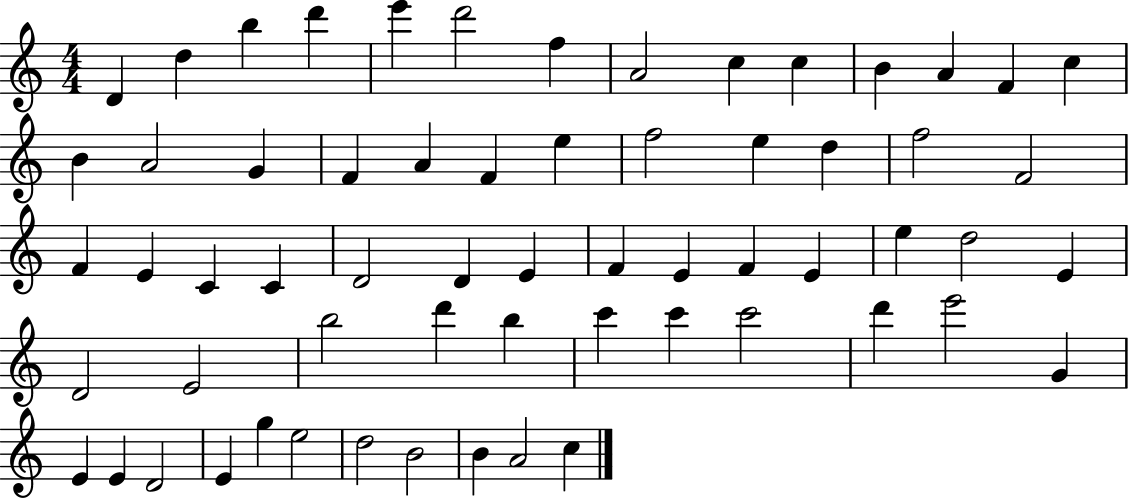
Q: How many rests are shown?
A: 0